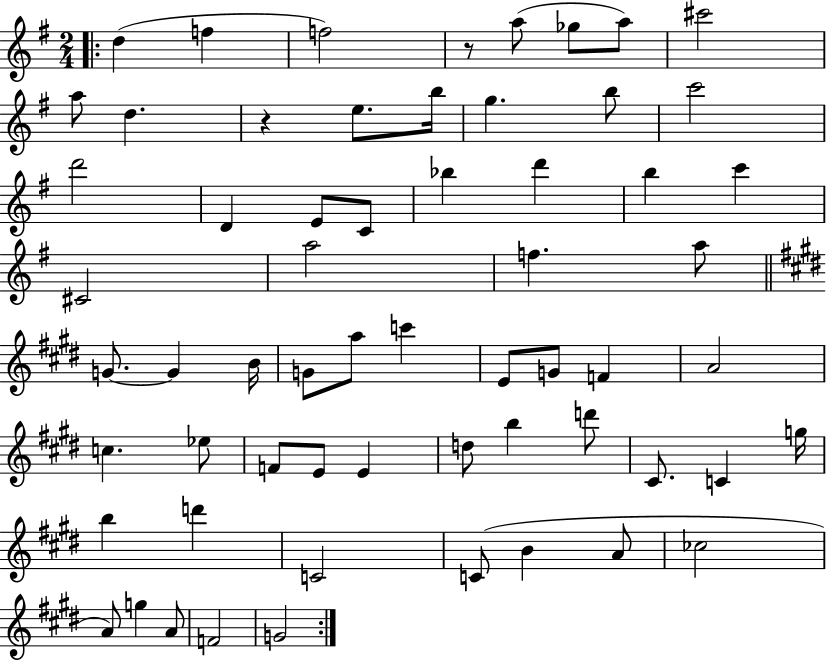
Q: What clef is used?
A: treble